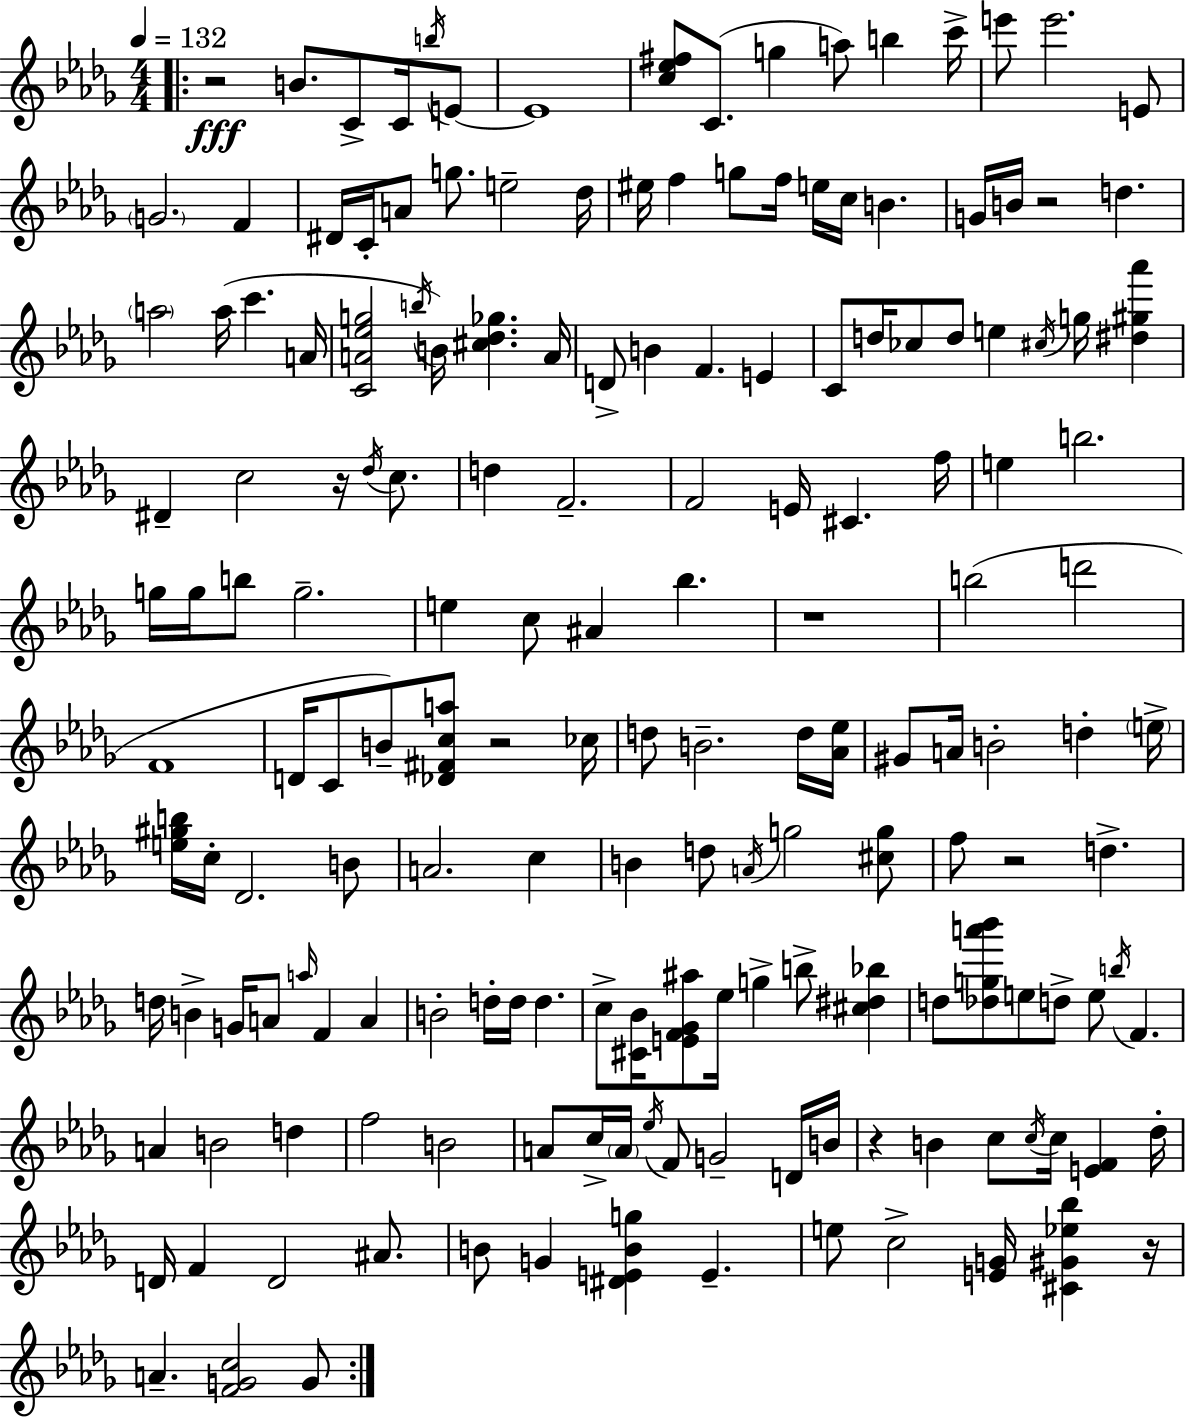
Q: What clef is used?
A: treble